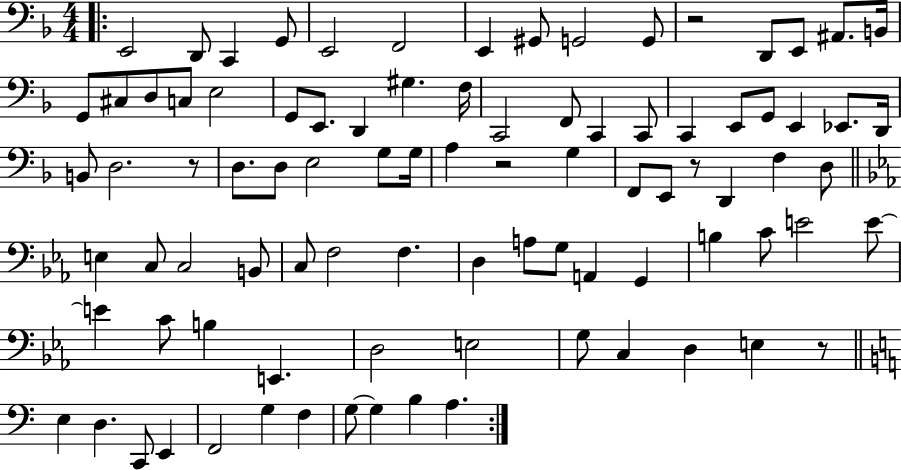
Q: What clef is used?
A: bass